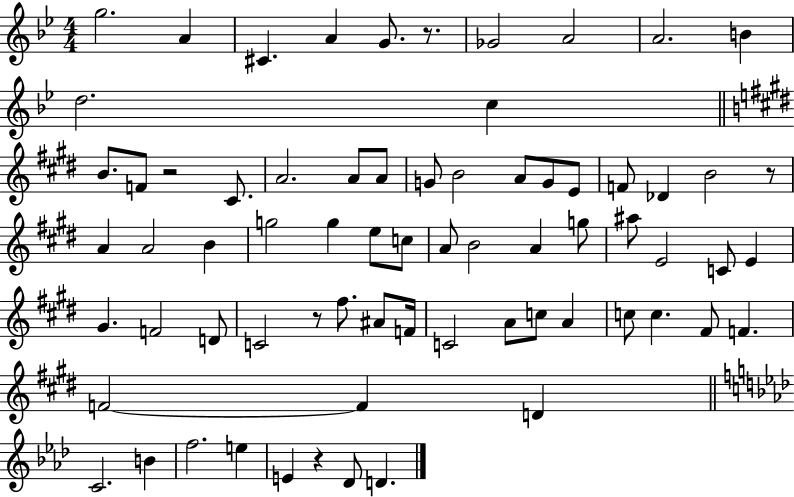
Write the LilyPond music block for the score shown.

{
  \clef treble
  \numericTimeSignature
  \time 4/4
  \key bes \major
  g''2. a'4 | cis'4. a'4 g'8. r8. | ges'2 a'2 | a'2. b'4 | \break d''2. c''4 | \bar "||" \break \key e \major b'8. f'8 r2 cis'8. | a'2. a'8 a'8 | g'8 b'2 a'8 g'8 e'8 | f'8 des'4 b'2 r8 | \break a'4 a'2 b'4 | g''2 g''4 e''8 c''8 | a'8 b'2 a'4 g''8 | ais''8 e'2 c'8 e'4 | \break gis'4. f'2 d'8 | c'2 r8 fis''8. ais'8 f'16 | c'2 a'8 c''8 a'4 | c''8 c''4. fis'8 f'4. | \break f'2~ f'4 d'4 | \bar "||" \break \key aes \major c'2. b'4 | f''2. e''4 | e'4 r4 des'8 d'4. | \bar "|."
}